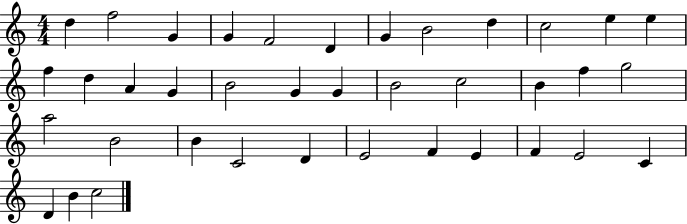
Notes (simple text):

D5/q F5/h G4/q G4/q F4/h D4/q G4/q B4/h D5/q C5/h E5/q E5/q F5/q D5/q A4/q G4/q B4/h G4/q G4/q B4/h C5/h B4/q F5/q G5/h A5/h B4/h B4/q C4/h D4/q E4/h F4/q E4/q F4/q E4/h C4/q D4/q B4/q C5/h